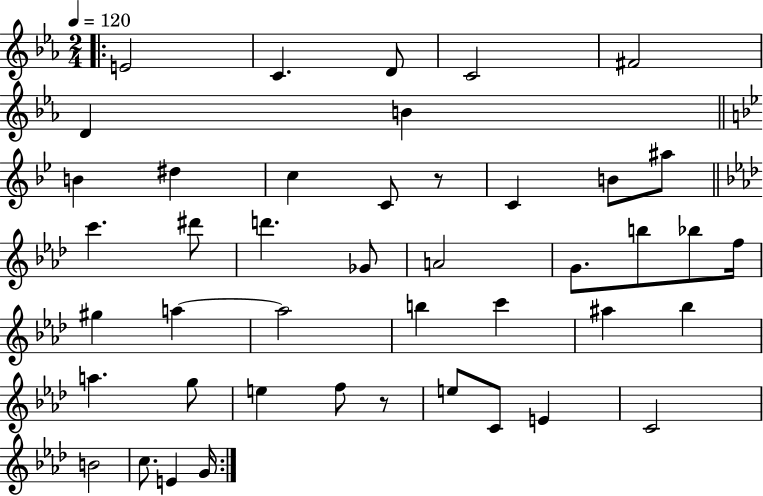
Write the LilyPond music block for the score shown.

{
  \clef treble
  \numericTimeSignature
  \time 2/4
  \key ees \major
  \tempo 4 = 120
  \repeat volta 2 { \bar ".|:" e'2 | c'4. d'8 | c'2 | fis'2 | \break d'4 b'4 | \bar "||" \break \key bes \major b'4 dis''4 | c''4 c'8 r8 | c'4 b'8 ais''8 | \bar "||" \break \key f \minor c'''4. dis'''8 | d'''4. ges'8 | a'2 | g'8. b''8 bes''8 f''16 | \break gis''4 a''4~ | a''2 | b''4 c'''4 | ais''4 bes''4 | \break a''4. g''8 | e''4 f''8 r8 | e''8 c'8 e'4 | c'2 | \break b'2 | c''8. e'4 g'16 | }
}